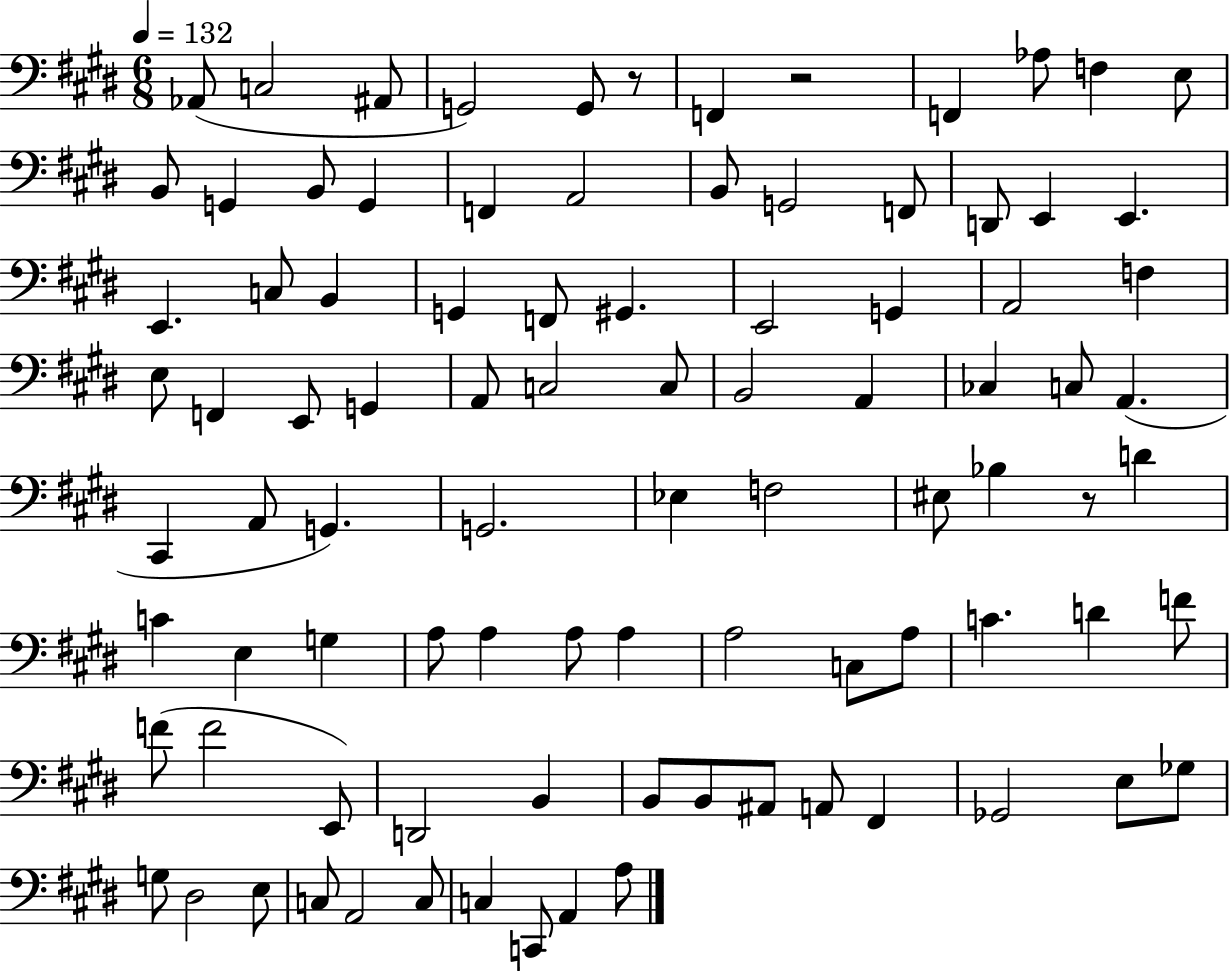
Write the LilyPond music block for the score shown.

{
  \clef bass
  \numericTimeSignature
  \time 6/8
  \key e \major
  \tempo 4 = 132
  aes,8( c2 ais,8 | g,2) g,8 r8 | f,4 r2 | f,4 aes8 f4 e8 | \break b,8 g,4 b,8 g,4 | f,4 a,2 | b,8 g,2 f,8 | d,8 e,4 e,4. | \break e,4. c8 b,4 | g,4 f,8 gis,4. | e,2 g,4 | a,2 f4 | \break e8 f,4 e,8 g,4 | a,8 c2 c8 | b,2 a,4 | ces4 c8 a,4.( | \break cis,4 a,8 g,4.) | g,2. | ees4 f2 | eis8 bes4 r8 d'4 | \break c'4 e4 g4 | a8 a4 a8 a4 | a2 c8 a8 | c'4. d'4 f'8 | \break f'8( f'2 e,8) | d,2 b,4 | b,8 b,8 ais,8 a,8 fis,4 | ges,2 e8 ges8 | \break g8 dis2 e8 | c8 a,2 c8 | c4 c,8 a,4 a8 | \bar "|."
}